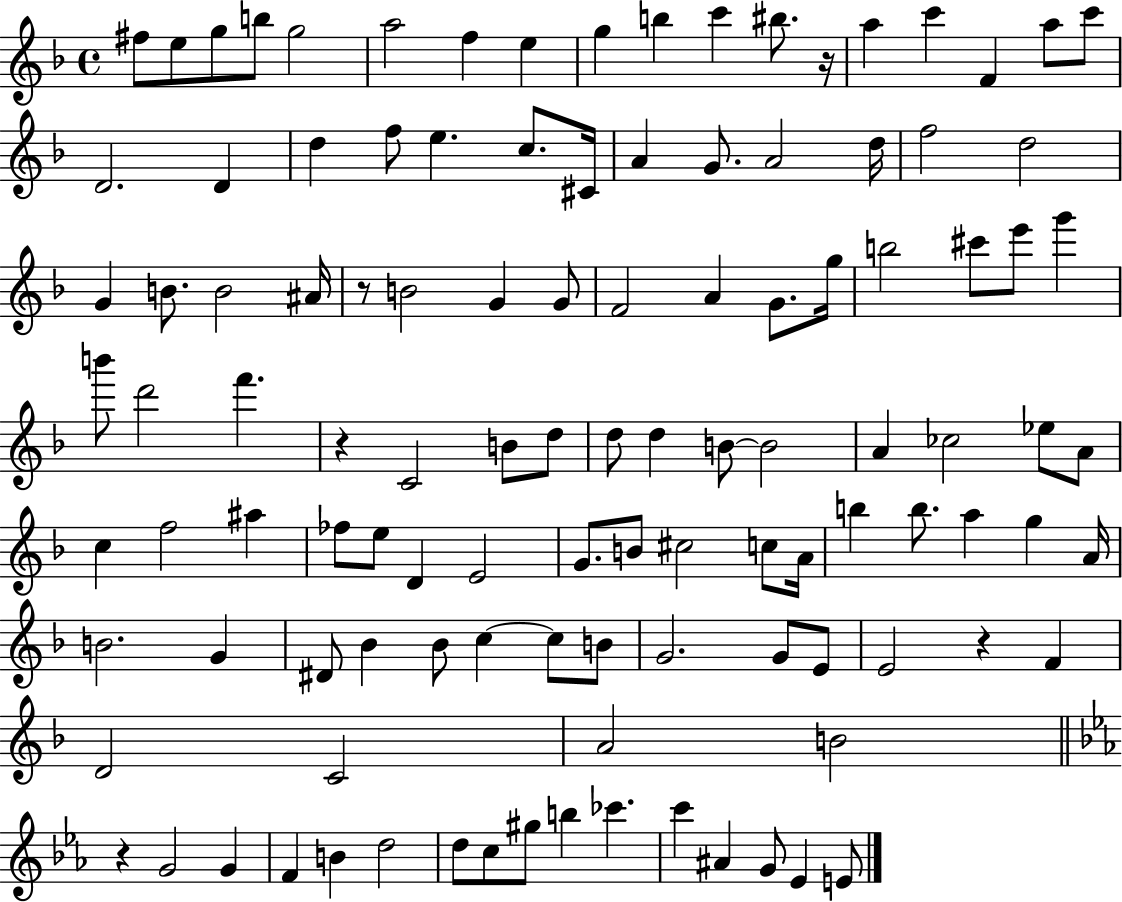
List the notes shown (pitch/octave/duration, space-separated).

F#5/e E5/e G5/e B5/e G5/h A5/h F5/q E5/q G5/q B5/q C6/q B#5/e. R/s A5/q C6/q F4/q A5/e C6/e D4/h. D4/q D5/q F5/e E5/q. C5/e. C#4/s A4/q G4/e. A4/h D5/s F5/h D5/h G4/q B4/e. B4/h A#4/s R/e B4/h G4/q G4/e F4/h A4/q G4/e. G5/s B5/h C#6/e E6/e G6/q B6/e D6/h F6/q. R/q C4/h B4/e D5/e D5/e D5/q B4/e B4/h A4/q Cb5/h Eb5/e A4/e C5/q F5/h A#5/q Fb5/e E5/e D4/q E4/h G4/e. B4/e C#5/h C5/e A4/s B5/q B5/e. A5/q G5/q A4/s B4/h. G4/q D#4/e Bb4/q Bb4/e C5/q C5/e B4/e G4/h. G4/e E4/e E4/h R/q F4/q D4/h C4/h A4/h B4/h R/q G4/h G4/q F4/q B4/q D5/h D5/e C5/e G#5/e B5/q Cb6/q. C6/q A#4/q G4/e Eb4/q E4/e